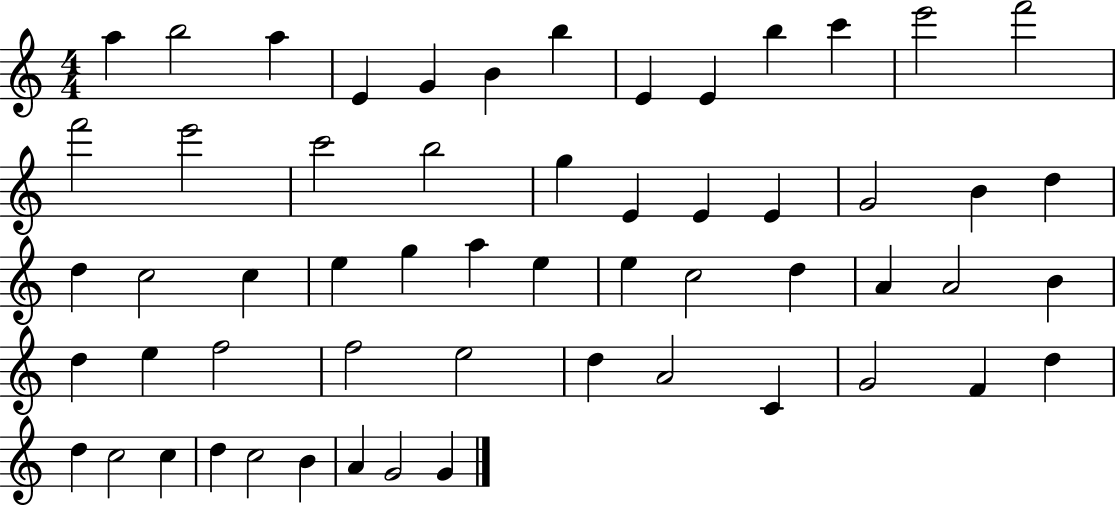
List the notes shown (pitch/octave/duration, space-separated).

A5/q B5/h A5/q E4/q G4/q B4/q B5/q E4/q E4/q B5/q C6/q E6/h F6/h F6/h E6/h C6/h B5/h G5/q E4/q E4/q E4/q G4/h B4/q D5/q D5/q C5/h C5/q E5/q G5/q A5/q E5/q E5/q C5/h D5/q A4/q A4/h B4/q D5/q E5/q F5/h F5/h E5/h D5/q A4/h C4/q G4/h F4/q D5/q D5/q C5/h C5/q D5/q C5/h B4/q A4/q G4/h G4/q